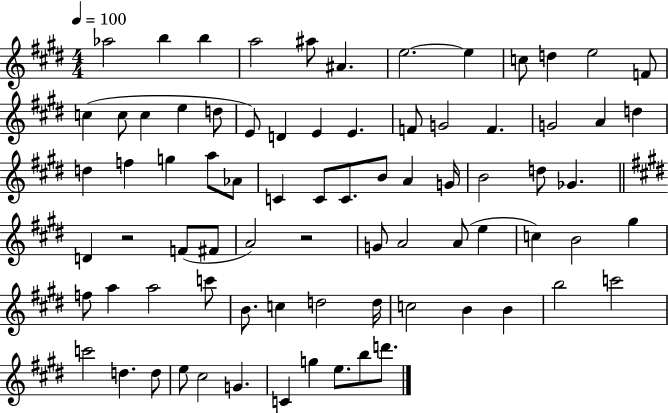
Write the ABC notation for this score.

X:1
T:
M:4/4
L:1/8
Q:1/4=100
K:E
_a4 b2 b2 | a4 ^a ^A3 | e6- e2 | =c =d2 e4 =F |
(=c2 =c =c2 e2 =d | E) =D2 E2 E3 | =F =G4 =F3 | =G4 A2 =d2 |
=d2 =f2 =g2 a _A | =C2 =C =C3/2 B A2 =G/2 | B4 =d _G3 ||
K:E
=D2 z4 (=F ^F | A4) z4 | =G A4 (A e2 | =c2) B4 g2 |
=f a2 a4 =c' | B3/2 =c2 =d4 =d/2 | =c4 B2 B2 | b4 =c'4 |
=c'4 =d3 =d | e c4 =G3 | =C2 =g2 e3/2 b =d'3/2 |]